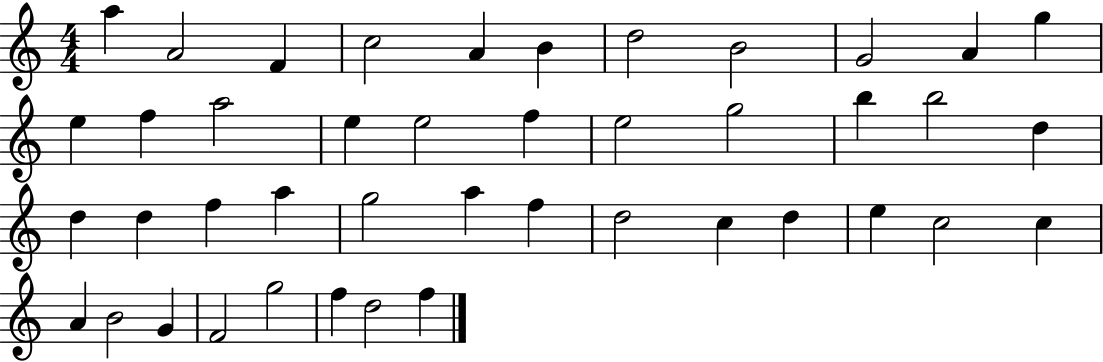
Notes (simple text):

A5/q A4/h F4/q C5/h A4/q B4/q D5/h B4/h G4/h A4/q G5/q E5/q F5/q A5/h E5/q E5/h F5/q E5/h G5/h B5/q B5/h D5/q D5/q D5/q F5/q A5/q G5/h A5/q F5/q D5/h C5/q D5/q E5/q C5/h C5/q A4/q B4/h G4/q F4/h G5/h F5/q D5/h F5/q